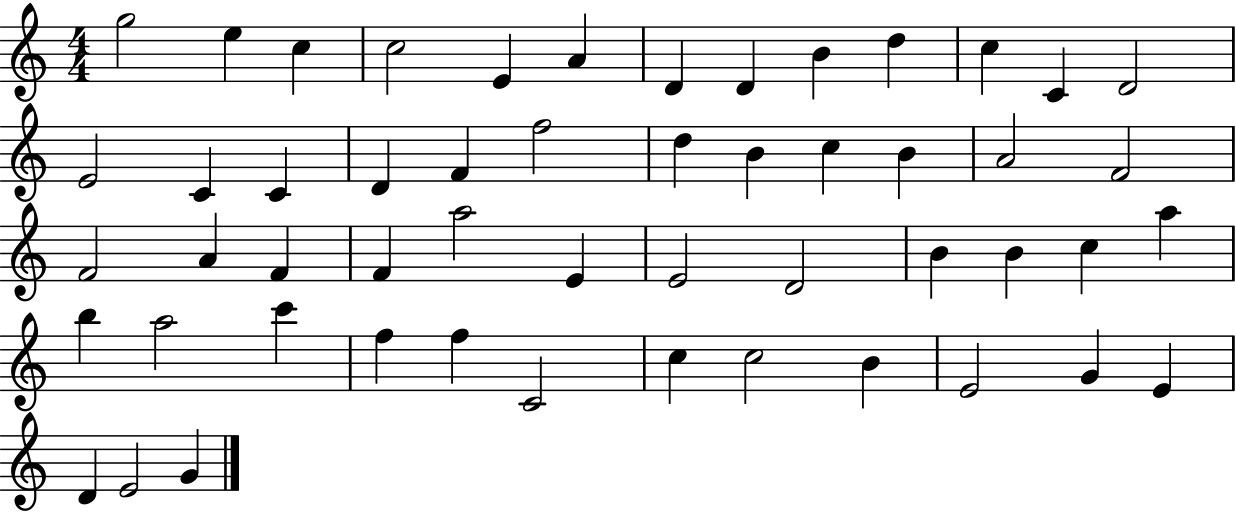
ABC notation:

X:1
T:
M:4/4
L:1/8
K:C
g4 e2 c2 | c4 E2 A2 | D2 D2 B2 d2 | c2 C2 D4 |
E4 C2 C2 | D2 F2 f4 | d2 B2 c2 B2 | A4 F4 |
F4 A2 F2 | F2 a4 E2 | E4 D4 | B2 B2 c2 a2 |
b2 a4 c'2 | f2 f2 C4 | c2 c4 B2 | E4 G2 E2 |
D2 E4 G2 |]